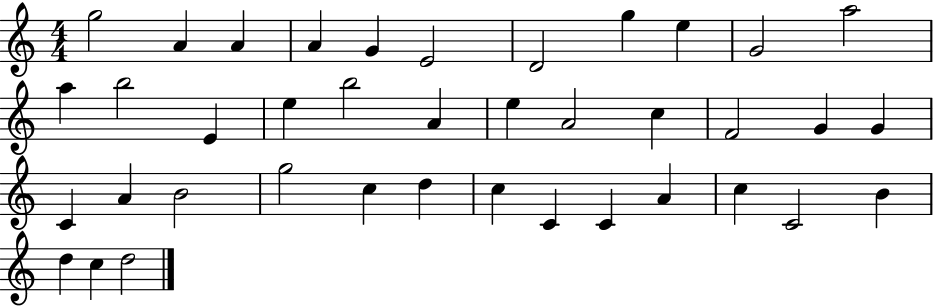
G5/h A4/q A4/q A4/q G4/q E4/h D4/h G5/q E5/q G4/h A5/h A5/q B5/h E4/q E5/q B5/h A4/q E5/q A4/h C5/q F4/h G4/q G4/q C4/q A4/q B4/h G5/h C5/q D5/q C5/q C4/q C4/q A4/q C5/q C4/h B4/q D5/q C5/q D5/h